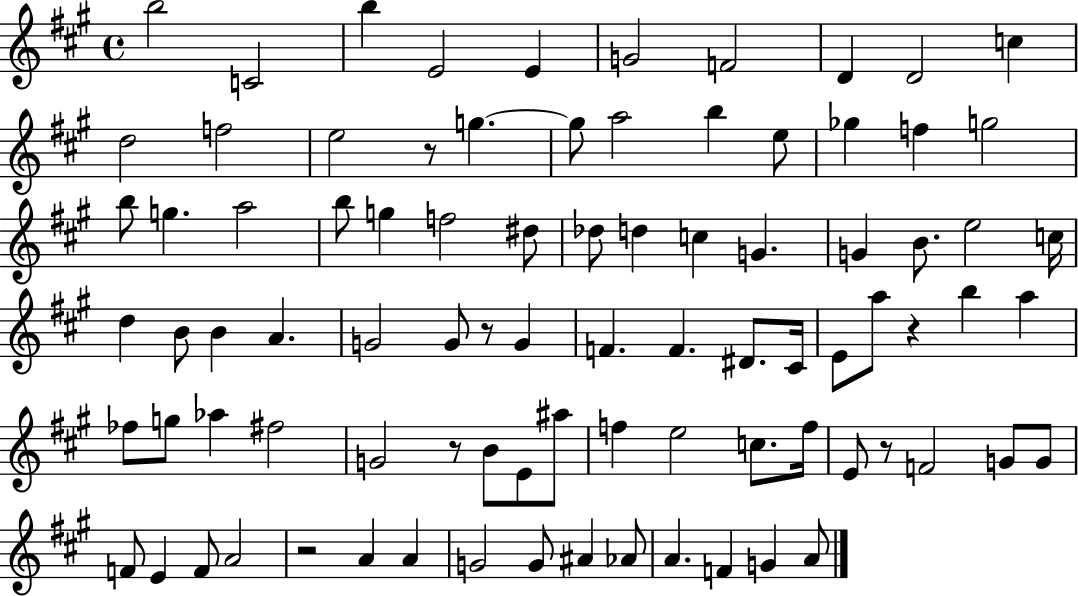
B5/h C4/h B5/q E4/h E4/q G4/h F4/h D4/q D4/h C5/q D5/h F5/h E5/h R/e G5/q. G5/e A5/h B5/q E5/e Gb5/q F5/q G5/h B5/e G5/q. A5/h B5/e G5/q F5/h D#5/e Db5/e D5/q C5/q G4/q. G4/q B4/e. E5/h C5/s D5/q B4/e B4/q A4/q. G4/h G4/e R/e G4/q F4/q. F4/q. D#4/e. C#4/s E4/e A5/e R/q B5/q A5/q Fb5/e G5/e Ab5/q F#5/h G4/h R/e B4/e E4/e A#5/e F5/q E5/h C5/e. F5/s E4/e R/e F4/h G4/e G4/e F4/e E4/q F4/e A4/h R/h A4/q A4/q G4/h G4/e A#4/q Ab4/e A4/q. F4/q G4/q A4/e